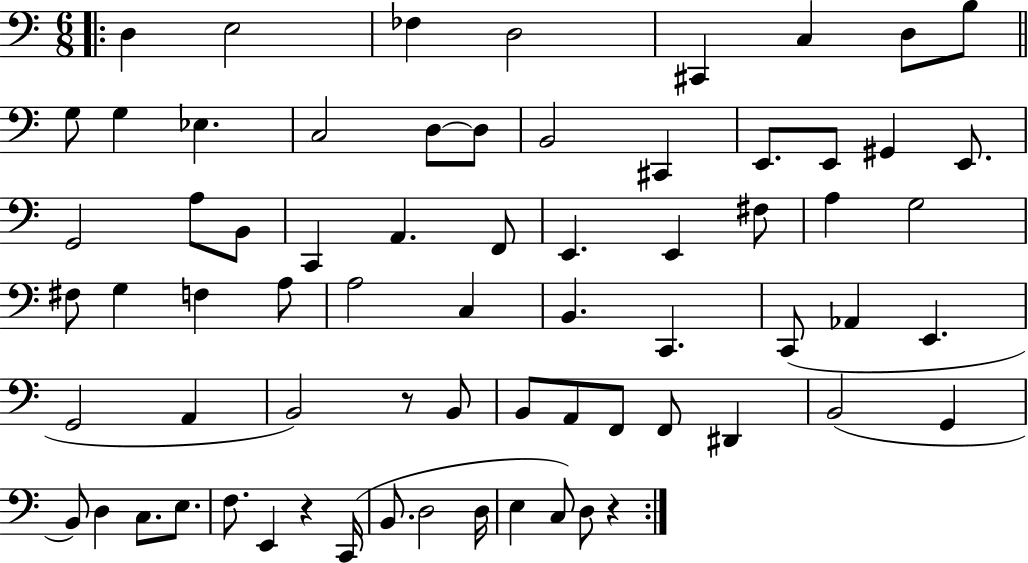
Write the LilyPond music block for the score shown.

{
  \clef bass
  \numericTimeSignature
  \time 6/8
  \key c \major
  \repeat volta 2 { \bar ".|:" d4 e2 | fes4 d2 | cis,4 c4 d8 b8 | \bar "||" \break \key c \major g8 g4 ees4. | c2 d8~ d8 | b,2 cis,4 | e,8. e,8 gis,4 e,8. | \break g,2 a8 b,8 | c,4 a,4. f,8 | e,4. e,4 fis8 | a4 g2 | \break fis8 g4 f4 a8 | a2 c4 | b,4. c,4. | c,8( aes,4 e,4. | \break g,2 a,4 | b,2) r8 b,8 | b,8 a,8 f,8 f,8 dis,4 | b,2( g,4 | \break b,8) d4 c8. e8. | f8. e,4 r4 c,16( | b,8. d2 d16 | e4 c8) d8 r4 | \break }
}